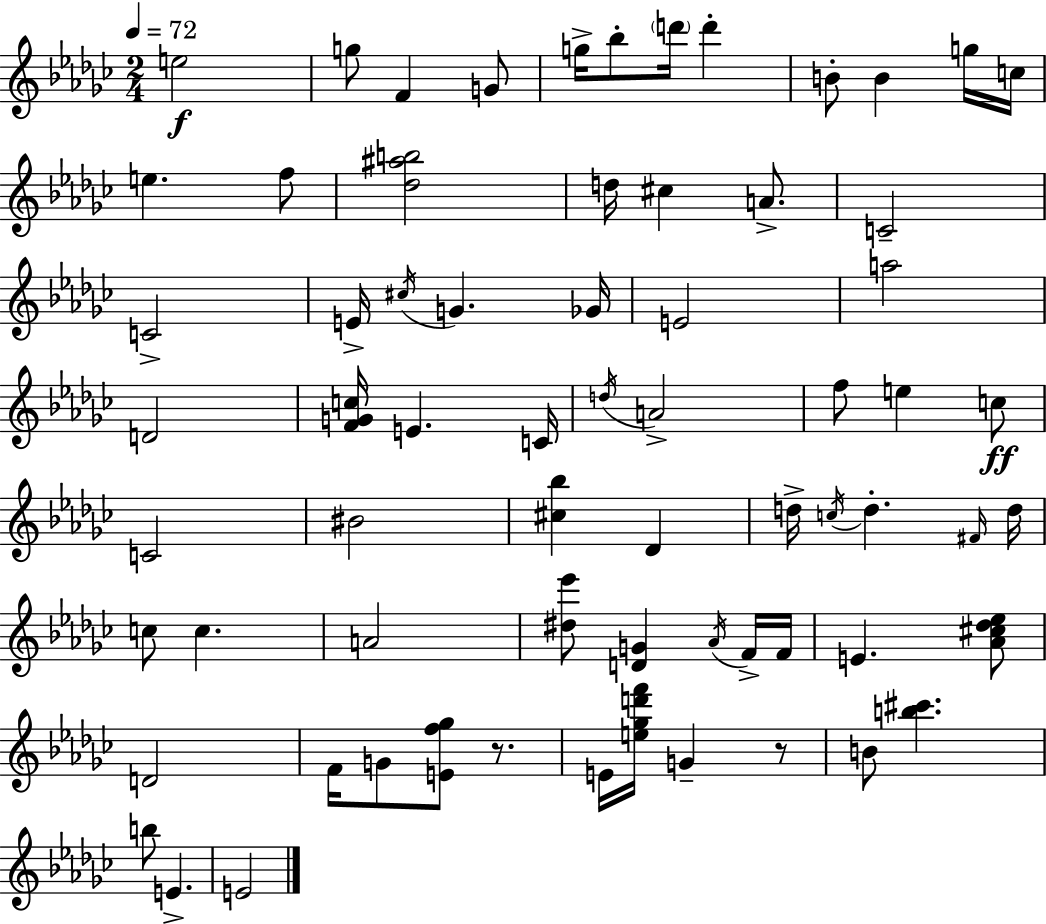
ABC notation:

X:1
T:
M:2/4
L:1/8
Q:1/4=72
K:Ebm
!f!=e4 | =g F2 =G | !accent!=g/2 .b =d'/2 .=d'2 | .=B =B2 =g/2 =c/2 |
=e3 f | [d^a=b]4 | =d/2 ^c2 !accent!=A3/2 | !tenuto!=C4 |
!accent!=C4 | !accent!=E/2 {/^c/2} =G3 _G/2 | =E4 | =a4 |
=D4 | [F=G=c]/2 =E3 =C/2 | {/=d/2} !accent!=A4 | f =e2 !ff!=c |
=C4 | ^B4 | [^cb]2 D2 | !accent!=d/2 {/=c/2} .=d3 {^F/2} =d/2 |
=c =c3 | =A4 | [^de'] [=D=G]2 {/A/2} !accent!F/2 F/2 | =E3 [A^cd_e] |
=D4 | F/2 =G [=Ef_g] z3/2 | =E/2 [=eg=d'f']/2 !tenuto!=G2 z | =B [=b^c']3 |
=b !accent!=E3 | =E4 |]